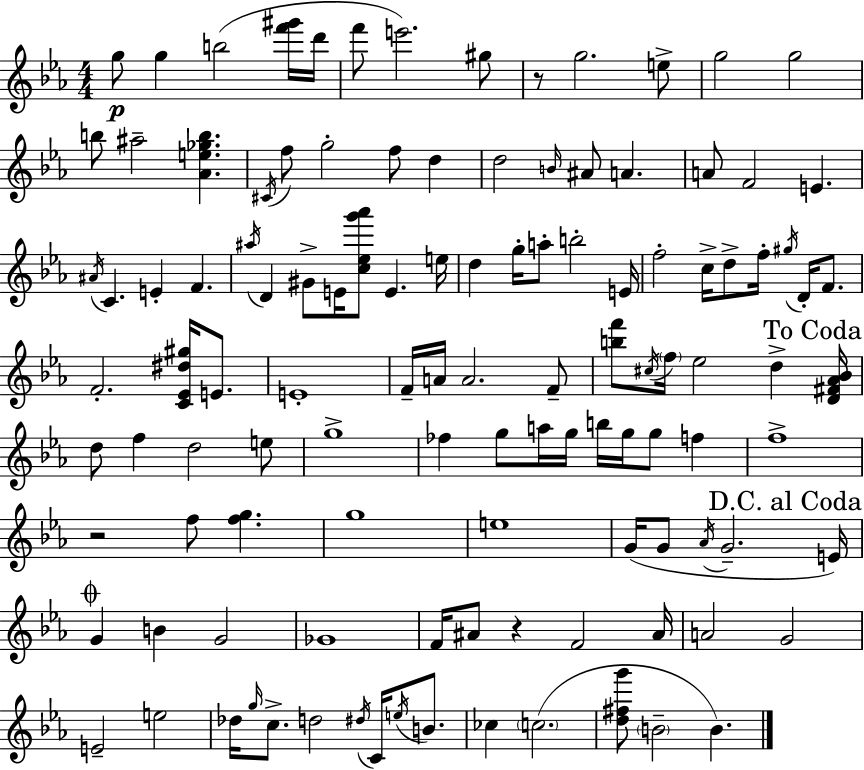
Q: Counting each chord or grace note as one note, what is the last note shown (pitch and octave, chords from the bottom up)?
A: B4